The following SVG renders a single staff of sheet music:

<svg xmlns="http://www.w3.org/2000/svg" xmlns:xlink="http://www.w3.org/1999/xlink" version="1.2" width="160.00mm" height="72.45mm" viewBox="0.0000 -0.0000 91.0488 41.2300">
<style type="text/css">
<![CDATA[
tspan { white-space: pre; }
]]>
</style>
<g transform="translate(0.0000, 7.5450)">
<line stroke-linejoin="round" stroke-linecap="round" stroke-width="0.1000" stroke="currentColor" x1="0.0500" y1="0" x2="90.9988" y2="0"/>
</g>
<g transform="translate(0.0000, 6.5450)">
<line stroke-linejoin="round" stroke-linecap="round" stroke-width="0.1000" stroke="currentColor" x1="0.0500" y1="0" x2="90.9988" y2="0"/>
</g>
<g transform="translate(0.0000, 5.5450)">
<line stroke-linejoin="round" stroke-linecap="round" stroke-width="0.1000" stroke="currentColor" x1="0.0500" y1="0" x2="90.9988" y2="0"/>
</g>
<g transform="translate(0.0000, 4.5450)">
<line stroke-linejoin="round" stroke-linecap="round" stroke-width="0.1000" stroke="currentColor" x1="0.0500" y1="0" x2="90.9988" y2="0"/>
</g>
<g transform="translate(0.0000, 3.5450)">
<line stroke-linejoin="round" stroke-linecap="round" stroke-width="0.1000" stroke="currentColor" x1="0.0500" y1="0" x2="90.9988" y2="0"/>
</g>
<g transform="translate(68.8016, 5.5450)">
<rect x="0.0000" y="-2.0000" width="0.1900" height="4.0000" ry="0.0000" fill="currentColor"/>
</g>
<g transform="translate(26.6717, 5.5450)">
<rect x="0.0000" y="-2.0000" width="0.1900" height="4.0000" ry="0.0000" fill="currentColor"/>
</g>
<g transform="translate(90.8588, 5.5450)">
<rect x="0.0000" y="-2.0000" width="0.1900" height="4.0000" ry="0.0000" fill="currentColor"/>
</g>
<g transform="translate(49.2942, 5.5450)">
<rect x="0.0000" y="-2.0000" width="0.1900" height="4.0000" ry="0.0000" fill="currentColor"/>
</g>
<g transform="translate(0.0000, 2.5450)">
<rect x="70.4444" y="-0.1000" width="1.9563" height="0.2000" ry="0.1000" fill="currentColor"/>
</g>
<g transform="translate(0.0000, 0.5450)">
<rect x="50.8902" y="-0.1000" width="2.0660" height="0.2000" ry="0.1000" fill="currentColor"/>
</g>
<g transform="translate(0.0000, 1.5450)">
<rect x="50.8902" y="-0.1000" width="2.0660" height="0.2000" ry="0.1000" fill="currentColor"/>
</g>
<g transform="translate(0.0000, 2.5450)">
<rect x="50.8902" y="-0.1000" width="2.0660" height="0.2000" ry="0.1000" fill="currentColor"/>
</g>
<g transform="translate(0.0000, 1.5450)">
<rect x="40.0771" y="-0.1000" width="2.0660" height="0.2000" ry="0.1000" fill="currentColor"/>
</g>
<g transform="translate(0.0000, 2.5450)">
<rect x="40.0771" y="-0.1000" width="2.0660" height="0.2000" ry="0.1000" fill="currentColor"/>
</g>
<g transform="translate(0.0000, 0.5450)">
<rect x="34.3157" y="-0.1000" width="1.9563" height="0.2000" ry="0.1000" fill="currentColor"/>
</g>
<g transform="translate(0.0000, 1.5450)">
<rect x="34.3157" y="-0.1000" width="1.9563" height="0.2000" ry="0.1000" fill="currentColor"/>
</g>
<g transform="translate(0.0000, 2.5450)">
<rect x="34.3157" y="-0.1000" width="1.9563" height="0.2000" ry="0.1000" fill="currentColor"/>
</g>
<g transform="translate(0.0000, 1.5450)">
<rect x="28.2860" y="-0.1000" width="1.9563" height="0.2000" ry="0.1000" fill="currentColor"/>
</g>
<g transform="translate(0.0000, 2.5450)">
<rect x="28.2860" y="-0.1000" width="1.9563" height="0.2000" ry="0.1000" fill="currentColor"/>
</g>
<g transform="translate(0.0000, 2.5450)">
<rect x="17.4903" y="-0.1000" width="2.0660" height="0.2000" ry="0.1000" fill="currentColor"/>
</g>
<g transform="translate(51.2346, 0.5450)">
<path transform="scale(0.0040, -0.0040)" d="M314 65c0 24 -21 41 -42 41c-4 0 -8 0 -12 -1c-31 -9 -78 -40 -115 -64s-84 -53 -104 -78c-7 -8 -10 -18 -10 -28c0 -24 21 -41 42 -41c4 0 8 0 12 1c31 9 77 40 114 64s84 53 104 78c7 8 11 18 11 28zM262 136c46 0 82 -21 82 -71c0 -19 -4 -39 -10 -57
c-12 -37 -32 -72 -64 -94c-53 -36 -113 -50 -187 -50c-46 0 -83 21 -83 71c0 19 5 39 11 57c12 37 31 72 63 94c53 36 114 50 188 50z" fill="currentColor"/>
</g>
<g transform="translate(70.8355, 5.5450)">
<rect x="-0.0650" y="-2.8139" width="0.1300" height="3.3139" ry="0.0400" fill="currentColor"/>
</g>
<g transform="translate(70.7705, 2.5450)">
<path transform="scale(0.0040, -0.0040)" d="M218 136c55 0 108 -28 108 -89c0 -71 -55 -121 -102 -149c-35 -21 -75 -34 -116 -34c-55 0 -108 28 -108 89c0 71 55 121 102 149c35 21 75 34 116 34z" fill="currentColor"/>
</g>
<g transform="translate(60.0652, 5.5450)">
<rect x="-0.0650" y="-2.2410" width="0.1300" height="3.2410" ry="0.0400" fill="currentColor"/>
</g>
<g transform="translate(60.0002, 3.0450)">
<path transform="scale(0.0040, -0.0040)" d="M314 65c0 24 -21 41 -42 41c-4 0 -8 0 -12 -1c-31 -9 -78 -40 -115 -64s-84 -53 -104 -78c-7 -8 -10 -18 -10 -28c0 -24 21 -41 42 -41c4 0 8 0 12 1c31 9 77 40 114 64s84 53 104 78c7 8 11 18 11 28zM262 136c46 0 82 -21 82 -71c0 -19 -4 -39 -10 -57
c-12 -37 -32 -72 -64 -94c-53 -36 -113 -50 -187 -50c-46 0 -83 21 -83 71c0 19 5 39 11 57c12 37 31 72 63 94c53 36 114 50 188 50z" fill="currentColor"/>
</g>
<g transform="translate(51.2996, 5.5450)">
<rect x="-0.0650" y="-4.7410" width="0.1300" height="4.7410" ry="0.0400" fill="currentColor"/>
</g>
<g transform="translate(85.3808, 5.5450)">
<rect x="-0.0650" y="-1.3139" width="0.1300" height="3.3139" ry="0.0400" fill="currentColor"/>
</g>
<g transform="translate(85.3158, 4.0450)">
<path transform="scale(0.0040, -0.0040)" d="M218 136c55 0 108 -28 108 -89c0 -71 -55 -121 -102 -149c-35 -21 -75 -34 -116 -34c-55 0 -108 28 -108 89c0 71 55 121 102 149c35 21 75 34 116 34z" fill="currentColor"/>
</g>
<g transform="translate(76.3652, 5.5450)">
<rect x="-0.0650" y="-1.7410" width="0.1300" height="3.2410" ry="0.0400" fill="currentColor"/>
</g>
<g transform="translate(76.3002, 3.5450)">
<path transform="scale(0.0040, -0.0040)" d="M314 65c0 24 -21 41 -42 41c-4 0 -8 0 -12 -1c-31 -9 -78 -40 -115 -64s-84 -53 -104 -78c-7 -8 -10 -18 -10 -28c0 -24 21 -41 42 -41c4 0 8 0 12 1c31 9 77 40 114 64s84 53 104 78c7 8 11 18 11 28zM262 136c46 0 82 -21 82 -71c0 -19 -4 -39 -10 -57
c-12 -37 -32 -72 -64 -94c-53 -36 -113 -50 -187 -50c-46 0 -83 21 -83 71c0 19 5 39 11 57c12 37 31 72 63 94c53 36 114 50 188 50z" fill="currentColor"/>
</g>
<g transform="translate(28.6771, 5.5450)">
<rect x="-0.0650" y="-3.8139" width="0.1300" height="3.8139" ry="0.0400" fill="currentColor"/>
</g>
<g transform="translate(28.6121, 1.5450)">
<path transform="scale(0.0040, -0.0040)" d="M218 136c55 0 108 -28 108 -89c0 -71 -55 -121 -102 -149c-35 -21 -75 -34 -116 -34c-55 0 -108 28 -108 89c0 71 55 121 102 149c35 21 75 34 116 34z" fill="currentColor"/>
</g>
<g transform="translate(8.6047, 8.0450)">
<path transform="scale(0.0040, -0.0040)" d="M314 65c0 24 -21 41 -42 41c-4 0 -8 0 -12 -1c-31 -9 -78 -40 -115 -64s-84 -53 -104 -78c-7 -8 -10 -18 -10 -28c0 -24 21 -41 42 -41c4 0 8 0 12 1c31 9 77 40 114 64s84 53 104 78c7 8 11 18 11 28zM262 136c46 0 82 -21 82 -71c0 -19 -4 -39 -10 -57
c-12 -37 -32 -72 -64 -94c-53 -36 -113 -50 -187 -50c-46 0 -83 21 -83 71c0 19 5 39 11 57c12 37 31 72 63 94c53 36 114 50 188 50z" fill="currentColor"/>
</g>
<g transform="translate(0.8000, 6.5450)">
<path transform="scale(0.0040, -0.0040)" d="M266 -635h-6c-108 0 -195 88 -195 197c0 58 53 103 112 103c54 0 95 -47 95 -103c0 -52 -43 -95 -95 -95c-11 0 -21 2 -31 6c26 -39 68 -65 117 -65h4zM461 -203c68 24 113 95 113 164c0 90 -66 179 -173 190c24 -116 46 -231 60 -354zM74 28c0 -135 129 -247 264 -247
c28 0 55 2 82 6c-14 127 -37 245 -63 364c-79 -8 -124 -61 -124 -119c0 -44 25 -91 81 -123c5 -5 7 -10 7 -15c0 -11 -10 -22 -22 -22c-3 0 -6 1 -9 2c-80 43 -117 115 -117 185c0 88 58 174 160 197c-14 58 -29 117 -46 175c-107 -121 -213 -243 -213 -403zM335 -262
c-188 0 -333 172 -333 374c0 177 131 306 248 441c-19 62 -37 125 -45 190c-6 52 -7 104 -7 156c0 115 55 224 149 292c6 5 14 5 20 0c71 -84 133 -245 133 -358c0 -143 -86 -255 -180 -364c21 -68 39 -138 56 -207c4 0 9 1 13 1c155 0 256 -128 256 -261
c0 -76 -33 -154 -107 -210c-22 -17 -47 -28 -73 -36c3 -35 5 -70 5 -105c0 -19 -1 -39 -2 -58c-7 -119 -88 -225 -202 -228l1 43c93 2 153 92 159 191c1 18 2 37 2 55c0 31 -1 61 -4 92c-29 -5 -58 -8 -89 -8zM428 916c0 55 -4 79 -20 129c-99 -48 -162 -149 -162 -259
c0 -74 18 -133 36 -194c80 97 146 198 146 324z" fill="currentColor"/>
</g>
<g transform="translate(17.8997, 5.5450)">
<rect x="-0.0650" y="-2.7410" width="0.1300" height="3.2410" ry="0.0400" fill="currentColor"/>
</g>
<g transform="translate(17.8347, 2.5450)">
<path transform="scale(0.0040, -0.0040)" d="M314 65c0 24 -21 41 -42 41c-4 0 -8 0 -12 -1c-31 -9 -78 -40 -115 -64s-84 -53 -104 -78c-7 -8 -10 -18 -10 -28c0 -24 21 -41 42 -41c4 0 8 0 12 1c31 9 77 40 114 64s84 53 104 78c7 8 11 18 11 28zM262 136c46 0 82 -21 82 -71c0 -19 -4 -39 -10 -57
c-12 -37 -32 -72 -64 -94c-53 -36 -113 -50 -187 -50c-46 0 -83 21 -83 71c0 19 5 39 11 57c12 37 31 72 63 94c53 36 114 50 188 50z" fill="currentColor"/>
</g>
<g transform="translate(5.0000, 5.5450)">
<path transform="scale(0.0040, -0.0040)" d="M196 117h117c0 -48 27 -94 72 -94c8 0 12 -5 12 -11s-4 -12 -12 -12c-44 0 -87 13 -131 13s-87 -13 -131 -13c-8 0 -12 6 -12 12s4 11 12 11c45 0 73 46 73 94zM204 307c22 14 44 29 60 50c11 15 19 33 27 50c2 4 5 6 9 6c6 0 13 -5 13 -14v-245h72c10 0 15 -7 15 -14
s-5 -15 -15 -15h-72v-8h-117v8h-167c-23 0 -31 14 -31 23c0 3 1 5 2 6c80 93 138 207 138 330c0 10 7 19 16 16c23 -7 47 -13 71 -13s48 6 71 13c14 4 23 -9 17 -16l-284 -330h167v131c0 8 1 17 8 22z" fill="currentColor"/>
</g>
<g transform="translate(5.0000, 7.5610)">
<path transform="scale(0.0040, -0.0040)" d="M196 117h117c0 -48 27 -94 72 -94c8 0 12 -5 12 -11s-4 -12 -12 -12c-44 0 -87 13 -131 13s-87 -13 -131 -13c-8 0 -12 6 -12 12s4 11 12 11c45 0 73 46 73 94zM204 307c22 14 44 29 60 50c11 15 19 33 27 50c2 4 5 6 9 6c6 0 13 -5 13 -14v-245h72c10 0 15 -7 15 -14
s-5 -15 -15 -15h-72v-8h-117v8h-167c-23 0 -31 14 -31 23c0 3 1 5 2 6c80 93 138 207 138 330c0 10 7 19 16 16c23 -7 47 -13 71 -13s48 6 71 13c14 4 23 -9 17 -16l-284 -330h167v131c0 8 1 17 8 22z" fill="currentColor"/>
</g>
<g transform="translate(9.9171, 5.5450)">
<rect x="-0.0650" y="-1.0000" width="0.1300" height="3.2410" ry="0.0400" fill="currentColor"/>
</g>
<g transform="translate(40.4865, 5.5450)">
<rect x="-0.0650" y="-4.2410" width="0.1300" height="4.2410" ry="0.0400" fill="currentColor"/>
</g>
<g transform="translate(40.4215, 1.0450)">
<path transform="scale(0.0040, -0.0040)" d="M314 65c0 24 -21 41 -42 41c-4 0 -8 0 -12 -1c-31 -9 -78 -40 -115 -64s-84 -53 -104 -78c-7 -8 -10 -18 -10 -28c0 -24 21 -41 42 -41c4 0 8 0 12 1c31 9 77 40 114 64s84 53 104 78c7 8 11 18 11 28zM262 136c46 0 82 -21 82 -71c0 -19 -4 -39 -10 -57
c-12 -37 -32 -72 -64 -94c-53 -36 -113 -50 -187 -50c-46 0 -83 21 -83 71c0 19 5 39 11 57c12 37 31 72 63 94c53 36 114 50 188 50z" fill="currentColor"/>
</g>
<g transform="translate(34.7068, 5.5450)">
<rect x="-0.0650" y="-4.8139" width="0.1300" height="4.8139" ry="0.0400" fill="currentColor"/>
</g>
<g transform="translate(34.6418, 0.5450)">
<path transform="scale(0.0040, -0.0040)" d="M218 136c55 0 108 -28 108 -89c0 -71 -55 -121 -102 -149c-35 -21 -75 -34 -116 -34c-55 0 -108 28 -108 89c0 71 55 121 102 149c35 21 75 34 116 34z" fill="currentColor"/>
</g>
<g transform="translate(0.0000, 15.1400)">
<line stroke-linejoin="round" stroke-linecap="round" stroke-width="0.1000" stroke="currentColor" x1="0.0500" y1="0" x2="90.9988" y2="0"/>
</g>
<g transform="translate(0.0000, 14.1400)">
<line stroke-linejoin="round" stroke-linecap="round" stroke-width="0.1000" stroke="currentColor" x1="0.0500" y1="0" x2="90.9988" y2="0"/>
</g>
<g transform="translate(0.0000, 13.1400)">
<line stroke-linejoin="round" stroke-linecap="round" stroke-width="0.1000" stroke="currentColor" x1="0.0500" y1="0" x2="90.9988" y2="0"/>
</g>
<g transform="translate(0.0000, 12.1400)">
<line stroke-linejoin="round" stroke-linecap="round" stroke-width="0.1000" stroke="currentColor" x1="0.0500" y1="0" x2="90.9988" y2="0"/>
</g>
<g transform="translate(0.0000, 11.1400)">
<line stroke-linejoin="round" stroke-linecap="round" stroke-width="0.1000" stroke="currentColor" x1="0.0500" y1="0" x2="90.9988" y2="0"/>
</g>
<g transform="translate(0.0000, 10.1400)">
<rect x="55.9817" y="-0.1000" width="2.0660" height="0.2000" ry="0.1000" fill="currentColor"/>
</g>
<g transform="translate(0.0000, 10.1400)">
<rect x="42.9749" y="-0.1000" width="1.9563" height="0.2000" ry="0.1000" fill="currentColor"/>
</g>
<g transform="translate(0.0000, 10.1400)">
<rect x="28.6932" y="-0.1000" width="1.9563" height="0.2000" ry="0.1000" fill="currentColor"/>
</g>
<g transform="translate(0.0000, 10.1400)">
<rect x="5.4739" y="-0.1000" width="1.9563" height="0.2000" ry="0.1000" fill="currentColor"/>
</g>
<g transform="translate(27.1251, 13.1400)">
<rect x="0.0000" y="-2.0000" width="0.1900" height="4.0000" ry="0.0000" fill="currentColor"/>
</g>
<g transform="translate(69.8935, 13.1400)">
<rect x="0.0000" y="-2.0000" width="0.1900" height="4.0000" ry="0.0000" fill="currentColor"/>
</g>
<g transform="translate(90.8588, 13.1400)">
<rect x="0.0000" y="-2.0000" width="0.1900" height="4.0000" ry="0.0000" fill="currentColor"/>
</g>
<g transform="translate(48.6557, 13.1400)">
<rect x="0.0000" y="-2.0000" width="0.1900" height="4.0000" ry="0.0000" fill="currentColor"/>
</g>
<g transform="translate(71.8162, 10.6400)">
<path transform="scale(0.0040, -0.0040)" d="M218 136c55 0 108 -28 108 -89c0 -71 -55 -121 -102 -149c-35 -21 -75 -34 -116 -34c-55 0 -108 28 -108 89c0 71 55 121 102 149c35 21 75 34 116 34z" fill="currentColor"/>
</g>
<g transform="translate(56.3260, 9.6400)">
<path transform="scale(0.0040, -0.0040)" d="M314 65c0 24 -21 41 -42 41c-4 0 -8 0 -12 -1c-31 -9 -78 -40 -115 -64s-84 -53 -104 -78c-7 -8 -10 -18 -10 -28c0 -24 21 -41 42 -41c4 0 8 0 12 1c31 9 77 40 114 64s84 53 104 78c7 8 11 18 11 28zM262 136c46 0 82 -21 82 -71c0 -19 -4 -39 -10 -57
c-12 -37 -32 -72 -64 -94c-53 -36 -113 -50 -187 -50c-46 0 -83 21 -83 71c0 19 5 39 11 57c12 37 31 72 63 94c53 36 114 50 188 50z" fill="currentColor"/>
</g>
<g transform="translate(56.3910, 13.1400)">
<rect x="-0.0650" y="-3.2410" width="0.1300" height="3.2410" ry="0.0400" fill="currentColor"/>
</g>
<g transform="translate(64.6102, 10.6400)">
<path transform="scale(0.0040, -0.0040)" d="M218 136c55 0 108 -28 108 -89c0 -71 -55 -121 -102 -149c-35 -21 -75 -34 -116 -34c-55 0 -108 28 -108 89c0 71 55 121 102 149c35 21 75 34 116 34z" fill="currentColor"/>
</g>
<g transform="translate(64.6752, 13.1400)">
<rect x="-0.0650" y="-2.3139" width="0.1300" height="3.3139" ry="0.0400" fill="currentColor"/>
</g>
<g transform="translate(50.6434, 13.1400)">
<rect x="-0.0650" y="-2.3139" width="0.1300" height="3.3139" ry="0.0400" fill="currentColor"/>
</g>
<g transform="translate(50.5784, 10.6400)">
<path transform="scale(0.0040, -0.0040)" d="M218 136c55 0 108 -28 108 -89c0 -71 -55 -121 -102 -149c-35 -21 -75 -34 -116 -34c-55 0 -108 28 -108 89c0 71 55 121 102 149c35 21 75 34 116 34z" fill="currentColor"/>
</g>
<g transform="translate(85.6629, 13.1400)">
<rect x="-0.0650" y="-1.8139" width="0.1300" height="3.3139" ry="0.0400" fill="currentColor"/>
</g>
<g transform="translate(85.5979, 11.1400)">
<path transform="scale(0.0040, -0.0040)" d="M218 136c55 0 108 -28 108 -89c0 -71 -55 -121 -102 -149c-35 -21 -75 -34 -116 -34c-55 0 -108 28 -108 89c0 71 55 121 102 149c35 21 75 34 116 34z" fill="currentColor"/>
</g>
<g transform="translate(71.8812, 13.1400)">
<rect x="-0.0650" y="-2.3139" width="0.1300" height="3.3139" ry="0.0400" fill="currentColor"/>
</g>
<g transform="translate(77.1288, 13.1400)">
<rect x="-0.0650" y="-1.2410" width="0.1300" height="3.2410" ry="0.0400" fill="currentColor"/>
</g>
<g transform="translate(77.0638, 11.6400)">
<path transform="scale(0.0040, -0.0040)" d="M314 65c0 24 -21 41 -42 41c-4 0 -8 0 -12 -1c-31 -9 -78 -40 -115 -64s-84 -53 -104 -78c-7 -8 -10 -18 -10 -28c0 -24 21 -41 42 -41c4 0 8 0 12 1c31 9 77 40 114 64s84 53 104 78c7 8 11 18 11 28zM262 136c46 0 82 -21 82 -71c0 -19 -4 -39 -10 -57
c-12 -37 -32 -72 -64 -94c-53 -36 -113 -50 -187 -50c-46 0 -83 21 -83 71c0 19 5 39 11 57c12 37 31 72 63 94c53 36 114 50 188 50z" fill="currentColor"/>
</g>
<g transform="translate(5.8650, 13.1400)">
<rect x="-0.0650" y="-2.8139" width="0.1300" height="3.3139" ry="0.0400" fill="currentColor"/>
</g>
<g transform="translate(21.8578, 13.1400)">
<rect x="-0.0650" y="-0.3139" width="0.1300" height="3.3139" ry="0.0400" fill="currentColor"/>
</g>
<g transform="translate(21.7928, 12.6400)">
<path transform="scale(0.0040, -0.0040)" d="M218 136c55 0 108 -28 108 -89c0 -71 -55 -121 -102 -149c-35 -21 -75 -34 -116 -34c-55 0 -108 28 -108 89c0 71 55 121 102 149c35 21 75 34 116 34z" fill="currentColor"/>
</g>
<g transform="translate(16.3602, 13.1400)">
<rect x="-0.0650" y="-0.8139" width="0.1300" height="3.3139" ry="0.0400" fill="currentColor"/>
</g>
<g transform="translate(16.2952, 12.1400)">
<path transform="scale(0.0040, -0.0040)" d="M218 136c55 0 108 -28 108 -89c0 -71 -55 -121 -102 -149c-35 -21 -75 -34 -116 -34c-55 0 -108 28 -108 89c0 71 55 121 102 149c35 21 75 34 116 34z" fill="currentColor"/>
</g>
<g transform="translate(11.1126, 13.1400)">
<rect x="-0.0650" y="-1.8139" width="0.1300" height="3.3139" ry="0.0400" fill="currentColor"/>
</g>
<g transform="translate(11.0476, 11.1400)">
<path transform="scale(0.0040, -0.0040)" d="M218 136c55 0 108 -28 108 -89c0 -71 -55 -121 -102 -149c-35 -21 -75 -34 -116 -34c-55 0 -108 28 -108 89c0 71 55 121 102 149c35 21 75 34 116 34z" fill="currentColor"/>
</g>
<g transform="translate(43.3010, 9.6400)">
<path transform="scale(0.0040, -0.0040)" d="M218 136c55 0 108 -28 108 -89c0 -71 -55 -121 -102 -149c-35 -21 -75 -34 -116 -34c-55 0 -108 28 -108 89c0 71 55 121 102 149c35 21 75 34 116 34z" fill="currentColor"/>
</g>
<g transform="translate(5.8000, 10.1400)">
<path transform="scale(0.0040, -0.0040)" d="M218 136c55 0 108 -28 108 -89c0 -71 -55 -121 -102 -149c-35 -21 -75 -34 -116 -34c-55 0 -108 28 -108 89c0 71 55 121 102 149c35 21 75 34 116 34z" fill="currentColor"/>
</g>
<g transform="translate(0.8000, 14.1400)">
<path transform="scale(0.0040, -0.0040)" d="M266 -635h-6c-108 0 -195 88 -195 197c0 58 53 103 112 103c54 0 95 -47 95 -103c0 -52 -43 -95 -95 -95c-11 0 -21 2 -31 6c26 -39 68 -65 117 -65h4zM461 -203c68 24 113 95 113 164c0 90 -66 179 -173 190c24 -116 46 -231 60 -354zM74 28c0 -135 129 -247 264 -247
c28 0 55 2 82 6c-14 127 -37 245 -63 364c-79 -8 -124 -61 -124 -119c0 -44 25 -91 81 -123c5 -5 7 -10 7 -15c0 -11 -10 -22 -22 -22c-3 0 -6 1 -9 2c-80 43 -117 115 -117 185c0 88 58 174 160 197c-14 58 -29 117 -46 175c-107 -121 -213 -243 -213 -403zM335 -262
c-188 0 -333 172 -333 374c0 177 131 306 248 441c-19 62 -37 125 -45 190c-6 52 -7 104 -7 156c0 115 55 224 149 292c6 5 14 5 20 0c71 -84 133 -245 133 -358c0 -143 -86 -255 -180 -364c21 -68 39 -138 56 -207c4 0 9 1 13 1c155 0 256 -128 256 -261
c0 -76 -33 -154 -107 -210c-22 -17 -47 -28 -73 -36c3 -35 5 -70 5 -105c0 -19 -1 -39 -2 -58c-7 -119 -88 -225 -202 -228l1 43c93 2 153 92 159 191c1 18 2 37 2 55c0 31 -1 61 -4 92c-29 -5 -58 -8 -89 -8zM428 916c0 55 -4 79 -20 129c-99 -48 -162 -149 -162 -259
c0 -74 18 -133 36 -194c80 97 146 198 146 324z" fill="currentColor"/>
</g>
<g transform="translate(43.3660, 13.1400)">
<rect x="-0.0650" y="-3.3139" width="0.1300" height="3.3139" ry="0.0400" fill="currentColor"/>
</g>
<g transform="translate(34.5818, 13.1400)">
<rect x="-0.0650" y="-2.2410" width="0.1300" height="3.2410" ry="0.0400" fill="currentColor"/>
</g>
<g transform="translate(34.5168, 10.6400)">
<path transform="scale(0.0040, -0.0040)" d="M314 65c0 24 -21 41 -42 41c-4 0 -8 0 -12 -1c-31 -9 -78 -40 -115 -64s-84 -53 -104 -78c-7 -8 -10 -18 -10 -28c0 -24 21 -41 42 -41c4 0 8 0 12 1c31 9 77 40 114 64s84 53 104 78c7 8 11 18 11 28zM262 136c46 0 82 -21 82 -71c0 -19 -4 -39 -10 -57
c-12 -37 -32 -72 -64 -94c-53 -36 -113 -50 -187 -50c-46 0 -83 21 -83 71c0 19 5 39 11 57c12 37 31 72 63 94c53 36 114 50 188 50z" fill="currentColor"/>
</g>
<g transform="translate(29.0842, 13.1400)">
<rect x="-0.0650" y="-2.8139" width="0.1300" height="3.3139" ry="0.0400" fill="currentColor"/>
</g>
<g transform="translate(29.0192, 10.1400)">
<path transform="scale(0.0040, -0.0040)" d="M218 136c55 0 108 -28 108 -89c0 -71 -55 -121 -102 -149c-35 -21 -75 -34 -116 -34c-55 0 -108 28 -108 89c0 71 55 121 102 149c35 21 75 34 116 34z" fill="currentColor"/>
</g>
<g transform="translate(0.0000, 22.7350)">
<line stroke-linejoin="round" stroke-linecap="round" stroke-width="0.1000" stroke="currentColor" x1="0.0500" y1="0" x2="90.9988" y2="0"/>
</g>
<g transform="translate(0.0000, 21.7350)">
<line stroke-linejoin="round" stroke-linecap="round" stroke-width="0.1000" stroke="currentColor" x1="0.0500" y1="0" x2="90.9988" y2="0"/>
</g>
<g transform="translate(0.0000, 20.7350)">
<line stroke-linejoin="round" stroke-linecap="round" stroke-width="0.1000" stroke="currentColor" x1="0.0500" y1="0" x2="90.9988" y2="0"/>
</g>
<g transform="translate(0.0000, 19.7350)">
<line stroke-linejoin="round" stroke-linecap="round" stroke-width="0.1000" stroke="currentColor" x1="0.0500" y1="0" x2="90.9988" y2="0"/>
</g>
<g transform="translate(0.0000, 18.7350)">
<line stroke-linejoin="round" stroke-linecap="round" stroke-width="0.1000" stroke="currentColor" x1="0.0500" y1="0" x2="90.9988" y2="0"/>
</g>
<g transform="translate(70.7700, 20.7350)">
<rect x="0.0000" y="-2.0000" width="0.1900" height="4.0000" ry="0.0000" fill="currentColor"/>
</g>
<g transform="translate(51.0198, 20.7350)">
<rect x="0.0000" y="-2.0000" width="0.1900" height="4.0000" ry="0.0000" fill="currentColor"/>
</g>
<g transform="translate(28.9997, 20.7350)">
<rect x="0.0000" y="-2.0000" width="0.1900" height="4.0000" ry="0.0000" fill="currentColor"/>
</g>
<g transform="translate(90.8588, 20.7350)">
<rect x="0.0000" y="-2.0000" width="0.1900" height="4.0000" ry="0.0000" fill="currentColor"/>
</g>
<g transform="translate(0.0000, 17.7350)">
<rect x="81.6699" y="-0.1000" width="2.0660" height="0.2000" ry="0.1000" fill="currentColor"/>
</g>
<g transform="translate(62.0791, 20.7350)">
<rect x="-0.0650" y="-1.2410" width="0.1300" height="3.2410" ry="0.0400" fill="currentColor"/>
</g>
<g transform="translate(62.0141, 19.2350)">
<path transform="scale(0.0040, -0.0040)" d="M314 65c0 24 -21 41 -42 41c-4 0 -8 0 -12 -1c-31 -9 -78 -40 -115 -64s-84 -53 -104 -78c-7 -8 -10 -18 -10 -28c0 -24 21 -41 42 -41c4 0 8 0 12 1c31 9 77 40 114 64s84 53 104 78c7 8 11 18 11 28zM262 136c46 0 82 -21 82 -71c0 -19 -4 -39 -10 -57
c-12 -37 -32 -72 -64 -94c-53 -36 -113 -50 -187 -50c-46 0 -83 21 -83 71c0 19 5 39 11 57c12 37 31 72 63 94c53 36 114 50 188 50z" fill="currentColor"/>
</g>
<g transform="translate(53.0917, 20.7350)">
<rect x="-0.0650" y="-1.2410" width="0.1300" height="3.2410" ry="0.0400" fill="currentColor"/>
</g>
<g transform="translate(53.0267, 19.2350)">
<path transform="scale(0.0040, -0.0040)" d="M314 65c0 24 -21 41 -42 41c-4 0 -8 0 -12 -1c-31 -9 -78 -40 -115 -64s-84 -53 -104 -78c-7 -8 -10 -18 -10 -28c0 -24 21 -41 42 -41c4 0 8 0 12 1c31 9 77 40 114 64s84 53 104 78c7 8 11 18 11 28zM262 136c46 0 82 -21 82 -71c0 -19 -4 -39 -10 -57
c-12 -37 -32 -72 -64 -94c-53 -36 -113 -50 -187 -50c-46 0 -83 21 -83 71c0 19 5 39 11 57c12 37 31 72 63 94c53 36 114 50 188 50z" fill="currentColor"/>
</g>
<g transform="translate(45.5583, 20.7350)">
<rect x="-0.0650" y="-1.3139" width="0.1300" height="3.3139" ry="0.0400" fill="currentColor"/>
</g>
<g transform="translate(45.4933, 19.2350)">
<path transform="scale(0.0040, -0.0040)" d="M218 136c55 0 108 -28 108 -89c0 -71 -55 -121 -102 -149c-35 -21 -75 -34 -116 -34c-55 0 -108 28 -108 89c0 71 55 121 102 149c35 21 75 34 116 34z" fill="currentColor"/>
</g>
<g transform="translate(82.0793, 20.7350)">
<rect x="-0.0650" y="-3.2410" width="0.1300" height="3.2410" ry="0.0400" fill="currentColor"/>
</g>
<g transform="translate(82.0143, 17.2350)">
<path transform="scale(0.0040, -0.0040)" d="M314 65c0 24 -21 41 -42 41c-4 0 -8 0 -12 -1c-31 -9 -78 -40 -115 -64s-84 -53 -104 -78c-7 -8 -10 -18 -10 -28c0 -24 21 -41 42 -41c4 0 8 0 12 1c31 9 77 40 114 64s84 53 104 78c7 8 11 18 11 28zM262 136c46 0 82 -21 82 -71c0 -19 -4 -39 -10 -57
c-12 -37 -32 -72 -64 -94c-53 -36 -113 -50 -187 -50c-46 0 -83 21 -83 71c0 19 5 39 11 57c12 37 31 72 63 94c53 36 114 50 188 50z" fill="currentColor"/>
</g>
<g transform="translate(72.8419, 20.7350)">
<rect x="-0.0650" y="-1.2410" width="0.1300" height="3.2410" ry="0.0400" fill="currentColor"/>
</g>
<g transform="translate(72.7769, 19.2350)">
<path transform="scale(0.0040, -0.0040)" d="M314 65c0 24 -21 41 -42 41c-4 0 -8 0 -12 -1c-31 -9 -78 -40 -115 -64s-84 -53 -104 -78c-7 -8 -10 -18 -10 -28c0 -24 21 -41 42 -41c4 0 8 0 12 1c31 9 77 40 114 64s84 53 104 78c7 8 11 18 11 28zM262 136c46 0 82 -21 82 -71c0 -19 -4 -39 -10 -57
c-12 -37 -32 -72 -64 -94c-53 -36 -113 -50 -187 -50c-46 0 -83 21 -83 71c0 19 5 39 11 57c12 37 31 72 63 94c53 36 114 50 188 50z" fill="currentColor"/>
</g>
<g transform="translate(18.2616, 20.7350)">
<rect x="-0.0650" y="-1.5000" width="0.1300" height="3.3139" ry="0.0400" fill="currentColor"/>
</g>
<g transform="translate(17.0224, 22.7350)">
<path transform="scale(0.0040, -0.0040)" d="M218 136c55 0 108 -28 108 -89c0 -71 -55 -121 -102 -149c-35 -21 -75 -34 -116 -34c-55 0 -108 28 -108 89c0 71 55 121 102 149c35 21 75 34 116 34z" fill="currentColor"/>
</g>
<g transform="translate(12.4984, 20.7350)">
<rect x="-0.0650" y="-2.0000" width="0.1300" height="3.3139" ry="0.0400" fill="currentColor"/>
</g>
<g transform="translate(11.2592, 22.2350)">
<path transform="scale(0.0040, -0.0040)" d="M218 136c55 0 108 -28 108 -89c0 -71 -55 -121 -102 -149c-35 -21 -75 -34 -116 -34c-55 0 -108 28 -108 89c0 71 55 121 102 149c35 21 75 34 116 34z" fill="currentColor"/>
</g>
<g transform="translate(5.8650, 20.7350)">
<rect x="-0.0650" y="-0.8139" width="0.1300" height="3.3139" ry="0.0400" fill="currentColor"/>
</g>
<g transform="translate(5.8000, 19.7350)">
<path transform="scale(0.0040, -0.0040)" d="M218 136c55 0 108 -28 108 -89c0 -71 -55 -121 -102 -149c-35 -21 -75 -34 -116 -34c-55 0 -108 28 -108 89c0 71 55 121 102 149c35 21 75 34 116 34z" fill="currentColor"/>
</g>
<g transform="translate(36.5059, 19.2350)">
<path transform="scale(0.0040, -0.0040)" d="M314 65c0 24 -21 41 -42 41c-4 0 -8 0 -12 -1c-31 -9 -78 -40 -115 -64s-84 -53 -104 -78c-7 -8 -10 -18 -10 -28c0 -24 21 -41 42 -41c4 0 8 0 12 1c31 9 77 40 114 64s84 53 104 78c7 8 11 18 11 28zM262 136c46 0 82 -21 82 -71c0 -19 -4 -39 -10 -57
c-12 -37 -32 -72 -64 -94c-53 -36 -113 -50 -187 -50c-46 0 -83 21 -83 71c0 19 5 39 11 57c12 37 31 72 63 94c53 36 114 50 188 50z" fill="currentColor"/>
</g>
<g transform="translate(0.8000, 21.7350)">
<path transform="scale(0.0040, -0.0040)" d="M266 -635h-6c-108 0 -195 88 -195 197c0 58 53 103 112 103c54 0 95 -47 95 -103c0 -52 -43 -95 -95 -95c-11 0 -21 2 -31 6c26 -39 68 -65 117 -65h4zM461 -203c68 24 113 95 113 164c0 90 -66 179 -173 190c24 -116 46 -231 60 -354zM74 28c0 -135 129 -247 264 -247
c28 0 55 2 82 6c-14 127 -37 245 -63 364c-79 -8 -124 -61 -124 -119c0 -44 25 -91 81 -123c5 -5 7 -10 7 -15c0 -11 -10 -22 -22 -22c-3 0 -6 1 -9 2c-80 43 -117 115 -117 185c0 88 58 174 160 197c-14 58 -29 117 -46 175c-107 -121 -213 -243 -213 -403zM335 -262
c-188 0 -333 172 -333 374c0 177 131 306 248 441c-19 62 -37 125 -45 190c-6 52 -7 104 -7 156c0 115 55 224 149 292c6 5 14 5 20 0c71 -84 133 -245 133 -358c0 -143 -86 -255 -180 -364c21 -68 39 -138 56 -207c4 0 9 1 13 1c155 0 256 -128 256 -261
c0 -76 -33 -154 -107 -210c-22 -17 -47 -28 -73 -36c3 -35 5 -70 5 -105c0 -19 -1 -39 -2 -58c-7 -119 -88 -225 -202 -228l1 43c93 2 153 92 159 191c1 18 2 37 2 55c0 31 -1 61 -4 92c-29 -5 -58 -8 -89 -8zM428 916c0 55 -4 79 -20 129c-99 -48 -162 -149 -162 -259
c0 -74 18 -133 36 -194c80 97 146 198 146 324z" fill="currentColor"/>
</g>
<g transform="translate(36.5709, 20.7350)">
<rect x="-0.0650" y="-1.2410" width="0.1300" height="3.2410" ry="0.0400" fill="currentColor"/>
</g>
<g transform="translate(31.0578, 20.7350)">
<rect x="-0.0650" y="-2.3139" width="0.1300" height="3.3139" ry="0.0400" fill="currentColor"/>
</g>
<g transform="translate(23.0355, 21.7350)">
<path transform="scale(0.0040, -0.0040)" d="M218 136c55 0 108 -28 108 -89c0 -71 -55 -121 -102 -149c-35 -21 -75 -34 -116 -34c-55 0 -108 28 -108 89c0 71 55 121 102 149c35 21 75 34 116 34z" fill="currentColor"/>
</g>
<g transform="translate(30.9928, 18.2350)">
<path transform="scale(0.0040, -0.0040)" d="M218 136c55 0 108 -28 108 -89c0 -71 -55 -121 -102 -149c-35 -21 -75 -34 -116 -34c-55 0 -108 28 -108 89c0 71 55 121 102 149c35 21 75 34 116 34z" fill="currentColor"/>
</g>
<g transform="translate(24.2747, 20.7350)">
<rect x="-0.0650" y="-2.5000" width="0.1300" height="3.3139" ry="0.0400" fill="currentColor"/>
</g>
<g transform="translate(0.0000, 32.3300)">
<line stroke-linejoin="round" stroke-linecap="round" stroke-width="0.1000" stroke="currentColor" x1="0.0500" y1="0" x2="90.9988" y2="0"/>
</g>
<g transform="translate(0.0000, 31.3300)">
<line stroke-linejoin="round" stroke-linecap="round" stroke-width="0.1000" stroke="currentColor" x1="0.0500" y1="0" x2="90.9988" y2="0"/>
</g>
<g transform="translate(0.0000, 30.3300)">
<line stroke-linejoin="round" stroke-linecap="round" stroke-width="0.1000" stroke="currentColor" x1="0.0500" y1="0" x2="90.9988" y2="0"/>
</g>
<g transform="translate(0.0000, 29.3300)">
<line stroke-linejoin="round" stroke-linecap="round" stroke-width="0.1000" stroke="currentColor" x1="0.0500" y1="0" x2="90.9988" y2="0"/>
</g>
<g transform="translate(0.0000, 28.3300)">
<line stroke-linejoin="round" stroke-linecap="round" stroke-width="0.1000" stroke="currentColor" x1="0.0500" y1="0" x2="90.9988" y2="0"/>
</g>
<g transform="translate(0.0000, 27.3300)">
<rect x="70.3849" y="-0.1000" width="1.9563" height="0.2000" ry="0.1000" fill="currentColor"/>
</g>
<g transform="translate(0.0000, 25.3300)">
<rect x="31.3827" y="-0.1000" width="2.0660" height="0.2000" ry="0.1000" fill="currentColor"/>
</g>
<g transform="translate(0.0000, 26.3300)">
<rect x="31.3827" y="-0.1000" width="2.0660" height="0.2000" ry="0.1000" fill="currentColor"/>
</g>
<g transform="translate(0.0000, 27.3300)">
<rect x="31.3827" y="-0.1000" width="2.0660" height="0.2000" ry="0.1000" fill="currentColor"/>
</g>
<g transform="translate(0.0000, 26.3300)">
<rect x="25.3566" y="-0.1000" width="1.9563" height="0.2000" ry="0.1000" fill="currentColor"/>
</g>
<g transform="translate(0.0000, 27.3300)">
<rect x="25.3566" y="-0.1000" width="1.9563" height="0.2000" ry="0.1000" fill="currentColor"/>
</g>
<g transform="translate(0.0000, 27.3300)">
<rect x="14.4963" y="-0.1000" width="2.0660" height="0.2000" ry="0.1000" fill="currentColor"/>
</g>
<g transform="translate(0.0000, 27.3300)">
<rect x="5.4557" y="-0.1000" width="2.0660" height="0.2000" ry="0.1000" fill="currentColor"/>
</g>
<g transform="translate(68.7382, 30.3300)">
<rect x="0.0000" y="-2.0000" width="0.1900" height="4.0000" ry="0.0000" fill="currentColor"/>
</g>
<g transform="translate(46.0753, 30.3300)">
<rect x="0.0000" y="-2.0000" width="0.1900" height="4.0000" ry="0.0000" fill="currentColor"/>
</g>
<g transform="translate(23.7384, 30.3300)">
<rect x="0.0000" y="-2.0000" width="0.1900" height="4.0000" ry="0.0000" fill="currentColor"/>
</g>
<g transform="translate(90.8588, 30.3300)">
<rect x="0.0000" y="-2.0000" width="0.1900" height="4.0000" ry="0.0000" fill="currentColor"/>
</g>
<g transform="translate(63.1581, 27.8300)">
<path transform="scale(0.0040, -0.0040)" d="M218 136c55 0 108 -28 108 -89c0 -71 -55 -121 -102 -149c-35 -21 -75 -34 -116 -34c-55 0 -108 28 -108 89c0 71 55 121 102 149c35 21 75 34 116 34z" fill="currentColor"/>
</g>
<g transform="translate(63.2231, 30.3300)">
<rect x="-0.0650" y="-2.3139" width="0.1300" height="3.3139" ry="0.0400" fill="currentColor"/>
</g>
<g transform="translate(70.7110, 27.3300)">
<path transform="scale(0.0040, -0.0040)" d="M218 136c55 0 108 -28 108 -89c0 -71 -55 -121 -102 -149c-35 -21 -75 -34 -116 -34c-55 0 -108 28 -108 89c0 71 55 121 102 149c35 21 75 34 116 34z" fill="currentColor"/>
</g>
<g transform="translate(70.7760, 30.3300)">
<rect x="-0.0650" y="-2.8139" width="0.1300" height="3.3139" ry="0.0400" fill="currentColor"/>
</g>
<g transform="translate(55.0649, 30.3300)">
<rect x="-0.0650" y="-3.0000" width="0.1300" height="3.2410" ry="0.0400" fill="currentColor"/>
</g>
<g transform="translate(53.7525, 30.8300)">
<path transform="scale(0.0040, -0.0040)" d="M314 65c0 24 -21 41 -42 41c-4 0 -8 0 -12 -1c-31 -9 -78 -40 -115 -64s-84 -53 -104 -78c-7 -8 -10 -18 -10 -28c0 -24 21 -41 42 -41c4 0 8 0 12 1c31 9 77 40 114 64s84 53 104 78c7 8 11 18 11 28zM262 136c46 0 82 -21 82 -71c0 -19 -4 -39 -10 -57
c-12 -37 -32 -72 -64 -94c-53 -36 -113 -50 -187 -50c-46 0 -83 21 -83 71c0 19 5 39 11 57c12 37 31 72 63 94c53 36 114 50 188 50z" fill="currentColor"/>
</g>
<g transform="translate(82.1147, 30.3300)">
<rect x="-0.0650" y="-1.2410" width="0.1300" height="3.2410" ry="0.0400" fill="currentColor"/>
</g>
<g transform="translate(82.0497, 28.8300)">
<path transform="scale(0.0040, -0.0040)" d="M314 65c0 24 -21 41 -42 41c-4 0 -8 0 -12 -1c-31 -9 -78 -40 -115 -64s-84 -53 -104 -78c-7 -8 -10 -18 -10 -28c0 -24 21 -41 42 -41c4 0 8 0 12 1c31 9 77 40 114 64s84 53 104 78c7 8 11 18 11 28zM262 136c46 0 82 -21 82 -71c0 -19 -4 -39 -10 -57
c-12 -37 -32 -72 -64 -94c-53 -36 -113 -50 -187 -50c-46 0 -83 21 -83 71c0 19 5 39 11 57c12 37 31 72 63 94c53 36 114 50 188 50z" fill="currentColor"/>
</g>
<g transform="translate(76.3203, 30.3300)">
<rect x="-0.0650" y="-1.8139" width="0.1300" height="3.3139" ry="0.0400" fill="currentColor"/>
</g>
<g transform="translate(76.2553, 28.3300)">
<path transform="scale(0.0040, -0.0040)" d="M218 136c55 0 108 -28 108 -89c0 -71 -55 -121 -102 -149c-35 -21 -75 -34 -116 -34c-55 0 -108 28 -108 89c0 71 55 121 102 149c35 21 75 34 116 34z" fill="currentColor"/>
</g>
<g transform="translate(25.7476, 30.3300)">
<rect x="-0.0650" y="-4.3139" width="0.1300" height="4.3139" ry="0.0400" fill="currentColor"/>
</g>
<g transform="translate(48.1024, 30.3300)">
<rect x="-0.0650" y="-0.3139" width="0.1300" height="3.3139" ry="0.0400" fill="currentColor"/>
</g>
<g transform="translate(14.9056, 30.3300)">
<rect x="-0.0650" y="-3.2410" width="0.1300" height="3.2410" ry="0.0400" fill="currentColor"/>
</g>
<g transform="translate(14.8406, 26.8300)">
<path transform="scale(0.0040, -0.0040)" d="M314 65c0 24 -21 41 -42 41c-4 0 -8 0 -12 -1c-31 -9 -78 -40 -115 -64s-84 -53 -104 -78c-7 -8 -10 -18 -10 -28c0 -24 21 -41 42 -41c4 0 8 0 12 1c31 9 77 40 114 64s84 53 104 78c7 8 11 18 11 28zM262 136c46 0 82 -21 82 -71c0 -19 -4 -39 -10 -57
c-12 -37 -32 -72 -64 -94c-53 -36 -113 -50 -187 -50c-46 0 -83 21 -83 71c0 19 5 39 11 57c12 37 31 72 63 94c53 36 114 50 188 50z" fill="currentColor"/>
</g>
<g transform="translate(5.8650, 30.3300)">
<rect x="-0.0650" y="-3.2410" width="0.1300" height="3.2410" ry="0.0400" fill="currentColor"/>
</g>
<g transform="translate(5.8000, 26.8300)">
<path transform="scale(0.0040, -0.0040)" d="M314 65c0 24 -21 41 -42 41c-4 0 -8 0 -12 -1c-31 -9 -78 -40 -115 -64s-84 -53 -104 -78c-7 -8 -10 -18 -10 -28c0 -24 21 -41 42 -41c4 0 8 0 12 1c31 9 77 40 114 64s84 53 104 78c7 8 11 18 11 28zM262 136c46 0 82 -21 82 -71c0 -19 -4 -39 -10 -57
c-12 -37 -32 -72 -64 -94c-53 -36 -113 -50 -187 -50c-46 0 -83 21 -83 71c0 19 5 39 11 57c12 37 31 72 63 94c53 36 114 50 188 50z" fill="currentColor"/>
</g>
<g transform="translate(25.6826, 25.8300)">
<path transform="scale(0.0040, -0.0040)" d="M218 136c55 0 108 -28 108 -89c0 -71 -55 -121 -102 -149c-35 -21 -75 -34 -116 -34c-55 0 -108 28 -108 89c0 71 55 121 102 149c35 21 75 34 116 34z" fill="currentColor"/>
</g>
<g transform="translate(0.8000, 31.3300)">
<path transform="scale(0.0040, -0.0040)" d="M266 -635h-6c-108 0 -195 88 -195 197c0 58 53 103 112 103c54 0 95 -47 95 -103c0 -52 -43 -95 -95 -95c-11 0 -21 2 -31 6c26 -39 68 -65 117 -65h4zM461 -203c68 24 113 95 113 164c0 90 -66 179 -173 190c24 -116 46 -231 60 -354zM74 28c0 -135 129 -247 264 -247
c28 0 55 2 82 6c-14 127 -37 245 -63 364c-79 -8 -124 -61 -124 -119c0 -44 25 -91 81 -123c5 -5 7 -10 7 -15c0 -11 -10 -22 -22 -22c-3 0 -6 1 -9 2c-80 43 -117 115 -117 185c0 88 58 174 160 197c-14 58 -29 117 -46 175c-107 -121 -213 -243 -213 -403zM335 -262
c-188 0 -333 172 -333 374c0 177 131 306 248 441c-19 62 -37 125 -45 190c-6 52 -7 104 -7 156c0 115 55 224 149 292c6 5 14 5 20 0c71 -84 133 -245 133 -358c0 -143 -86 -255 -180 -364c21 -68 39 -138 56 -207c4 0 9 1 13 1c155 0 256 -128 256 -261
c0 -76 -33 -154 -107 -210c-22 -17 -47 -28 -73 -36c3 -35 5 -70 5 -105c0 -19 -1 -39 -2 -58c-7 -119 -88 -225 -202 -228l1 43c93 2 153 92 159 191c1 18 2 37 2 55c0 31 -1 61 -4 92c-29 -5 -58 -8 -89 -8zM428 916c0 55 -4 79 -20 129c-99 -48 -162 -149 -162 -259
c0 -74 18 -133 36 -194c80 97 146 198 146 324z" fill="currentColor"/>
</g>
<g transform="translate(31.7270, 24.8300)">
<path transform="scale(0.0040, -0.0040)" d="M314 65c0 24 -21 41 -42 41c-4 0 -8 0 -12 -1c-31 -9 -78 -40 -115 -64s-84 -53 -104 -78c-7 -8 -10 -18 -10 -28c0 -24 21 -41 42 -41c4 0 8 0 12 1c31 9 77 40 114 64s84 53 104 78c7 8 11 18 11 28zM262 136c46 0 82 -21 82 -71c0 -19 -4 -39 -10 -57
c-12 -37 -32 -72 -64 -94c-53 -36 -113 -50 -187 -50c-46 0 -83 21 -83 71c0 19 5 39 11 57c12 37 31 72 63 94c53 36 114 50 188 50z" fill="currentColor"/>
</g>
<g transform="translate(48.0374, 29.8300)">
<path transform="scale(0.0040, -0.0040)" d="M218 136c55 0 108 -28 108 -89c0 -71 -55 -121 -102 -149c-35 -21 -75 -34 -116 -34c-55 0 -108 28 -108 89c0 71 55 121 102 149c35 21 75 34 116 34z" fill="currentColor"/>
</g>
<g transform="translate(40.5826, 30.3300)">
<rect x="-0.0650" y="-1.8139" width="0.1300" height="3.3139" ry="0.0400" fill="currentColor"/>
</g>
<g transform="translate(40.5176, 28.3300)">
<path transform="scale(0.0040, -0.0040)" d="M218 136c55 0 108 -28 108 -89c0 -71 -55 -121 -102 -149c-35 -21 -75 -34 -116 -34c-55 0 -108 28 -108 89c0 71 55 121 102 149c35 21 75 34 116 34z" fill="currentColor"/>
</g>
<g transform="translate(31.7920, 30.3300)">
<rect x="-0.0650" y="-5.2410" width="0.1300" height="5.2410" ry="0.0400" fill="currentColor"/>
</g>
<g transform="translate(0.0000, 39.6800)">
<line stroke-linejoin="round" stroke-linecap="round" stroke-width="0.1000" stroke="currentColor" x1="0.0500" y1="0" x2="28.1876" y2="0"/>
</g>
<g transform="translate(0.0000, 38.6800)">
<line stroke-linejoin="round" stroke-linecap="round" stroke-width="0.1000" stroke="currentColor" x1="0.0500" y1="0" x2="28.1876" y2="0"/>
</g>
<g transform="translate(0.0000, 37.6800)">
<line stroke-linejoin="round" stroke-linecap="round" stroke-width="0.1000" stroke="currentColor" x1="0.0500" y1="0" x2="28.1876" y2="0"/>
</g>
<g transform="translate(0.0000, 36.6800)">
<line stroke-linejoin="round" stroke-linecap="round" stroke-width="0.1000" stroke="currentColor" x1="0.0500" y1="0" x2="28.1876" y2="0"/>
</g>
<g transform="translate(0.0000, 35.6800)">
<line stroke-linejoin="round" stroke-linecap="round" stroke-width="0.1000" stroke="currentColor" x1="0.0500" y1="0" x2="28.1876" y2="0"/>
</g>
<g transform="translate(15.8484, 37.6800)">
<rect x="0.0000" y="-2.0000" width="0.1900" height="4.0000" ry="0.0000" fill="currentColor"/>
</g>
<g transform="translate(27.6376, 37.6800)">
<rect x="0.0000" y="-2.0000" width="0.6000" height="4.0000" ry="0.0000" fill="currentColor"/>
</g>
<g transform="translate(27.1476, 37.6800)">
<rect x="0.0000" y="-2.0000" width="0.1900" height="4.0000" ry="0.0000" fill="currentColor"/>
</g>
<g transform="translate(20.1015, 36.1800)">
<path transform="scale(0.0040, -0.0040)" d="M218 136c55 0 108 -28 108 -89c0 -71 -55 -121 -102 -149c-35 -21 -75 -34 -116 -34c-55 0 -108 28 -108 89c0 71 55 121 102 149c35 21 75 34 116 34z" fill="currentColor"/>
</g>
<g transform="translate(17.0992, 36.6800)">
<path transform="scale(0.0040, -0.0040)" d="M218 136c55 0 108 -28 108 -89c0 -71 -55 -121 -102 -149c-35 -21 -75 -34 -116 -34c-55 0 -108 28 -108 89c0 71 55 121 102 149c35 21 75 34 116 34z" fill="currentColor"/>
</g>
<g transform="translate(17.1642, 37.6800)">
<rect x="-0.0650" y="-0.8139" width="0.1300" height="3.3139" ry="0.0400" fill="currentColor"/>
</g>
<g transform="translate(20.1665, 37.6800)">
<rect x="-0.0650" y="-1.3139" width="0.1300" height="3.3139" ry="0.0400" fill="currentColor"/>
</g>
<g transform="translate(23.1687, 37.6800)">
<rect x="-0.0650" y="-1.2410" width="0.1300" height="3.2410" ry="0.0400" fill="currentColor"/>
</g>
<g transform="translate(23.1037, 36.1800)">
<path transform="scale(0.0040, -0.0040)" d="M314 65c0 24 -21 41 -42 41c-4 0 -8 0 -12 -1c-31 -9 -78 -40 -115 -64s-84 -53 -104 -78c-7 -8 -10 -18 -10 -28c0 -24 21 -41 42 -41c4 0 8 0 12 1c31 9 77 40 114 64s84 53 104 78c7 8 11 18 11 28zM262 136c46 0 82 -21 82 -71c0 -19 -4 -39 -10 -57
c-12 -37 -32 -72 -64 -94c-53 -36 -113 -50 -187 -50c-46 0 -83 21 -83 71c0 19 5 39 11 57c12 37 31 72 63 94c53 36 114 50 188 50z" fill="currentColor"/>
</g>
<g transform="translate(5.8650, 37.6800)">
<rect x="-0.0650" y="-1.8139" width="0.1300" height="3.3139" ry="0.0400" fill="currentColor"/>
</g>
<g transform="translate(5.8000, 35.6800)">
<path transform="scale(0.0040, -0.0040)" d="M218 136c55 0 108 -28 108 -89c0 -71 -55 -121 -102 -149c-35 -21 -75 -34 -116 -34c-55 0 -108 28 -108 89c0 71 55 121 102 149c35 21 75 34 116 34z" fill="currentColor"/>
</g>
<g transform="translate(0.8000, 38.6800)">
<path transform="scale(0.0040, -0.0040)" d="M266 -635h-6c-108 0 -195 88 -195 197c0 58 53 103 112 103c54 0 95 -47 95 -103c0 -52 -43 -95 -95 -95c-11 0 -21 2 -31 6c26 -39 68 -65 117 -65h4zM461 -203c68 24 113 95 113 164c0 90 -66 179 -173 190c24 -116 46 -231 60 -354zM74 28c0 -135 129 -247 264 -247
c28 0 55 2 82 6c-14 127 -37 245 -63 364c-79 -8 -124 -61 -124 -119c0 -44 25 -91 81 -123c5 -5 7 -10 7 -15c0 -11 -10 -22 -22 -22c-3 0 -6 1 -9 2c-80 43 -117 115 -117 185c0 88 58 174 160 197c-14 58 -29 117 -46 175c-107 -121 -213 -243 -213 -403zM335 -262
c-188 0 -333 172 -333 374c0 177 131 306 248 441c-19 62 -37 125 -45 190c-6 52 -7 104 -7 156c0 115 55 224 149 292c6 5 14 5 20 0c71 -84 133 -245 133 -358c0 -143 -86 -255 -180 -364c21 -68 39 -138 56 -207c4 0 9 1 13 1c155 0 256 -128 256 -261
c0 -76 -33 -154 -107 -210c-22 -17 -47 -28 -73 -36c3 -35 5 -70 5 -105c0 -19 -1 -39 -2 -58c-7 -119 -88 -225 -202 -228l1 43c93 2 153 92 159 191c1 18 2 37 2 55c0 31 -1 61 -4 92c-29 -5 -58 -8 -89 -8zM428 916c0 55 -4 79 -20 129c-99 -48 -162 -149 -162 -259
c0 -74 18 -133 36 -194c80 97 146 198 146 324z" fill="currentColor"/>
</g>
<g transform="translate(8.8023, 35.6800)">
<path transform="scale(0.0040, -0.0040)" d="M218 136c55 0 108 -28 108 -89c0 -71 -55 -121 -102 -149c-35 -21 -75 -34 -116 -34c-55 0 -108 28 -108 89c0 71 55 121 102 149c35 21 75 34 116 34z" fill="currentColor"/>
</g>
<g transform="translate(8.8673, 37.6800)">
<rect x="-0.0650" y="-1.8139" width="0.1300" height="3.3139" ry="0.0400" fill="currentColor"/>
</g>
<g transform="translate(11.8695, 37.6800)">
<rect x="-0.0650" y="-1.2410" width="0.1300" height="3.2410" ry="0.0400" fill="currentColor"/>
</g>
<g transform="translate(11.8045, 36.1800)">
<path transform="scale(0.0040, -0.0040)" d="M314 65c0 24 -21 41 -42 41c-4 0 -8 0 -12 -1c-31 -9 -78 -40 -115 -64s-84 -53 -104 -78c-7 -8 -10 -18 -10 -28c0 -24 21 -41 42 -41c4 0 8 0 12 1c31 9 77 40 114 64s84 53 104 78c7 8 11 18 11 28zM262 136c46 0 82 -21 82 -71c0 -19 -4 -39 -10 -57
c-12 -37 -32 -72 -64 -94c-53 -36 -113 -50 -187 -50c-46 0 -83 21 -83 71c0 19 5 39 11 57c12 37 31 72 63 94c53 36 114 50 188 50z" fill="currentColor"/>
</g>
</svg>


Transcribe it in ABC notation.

X:1
T:
M:4/4
L:1/8
K:C
D4 a4 | c'2 e'2 d'4 | e'4 g4 | a2 f4 e2 |
a2 f2 d2 c2 | a2 g4 b2 | g2 b4 g2 | g2 e4 f2 |
d2 F2 E2 G2 | g2 e4 e2 | e4 e4 | e4 b4 |
b4 b4 | d'2 f'4 f2 | c2 A4 g2 | a2 f2 e4 |
f2 f2 e4 | d2 e2 e4 |]